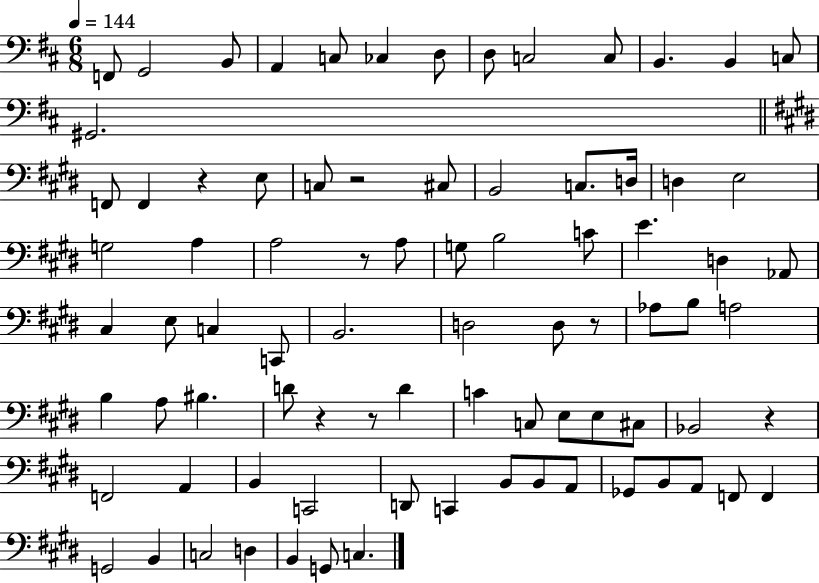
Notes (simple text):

F2/e G2/h B2/e A2/q C3/e Cb3/q D3/e D3/e C3/h C3/e B2/q. B2/q C3/e G#2/h. F2/e F2/q R/q E3/e C3/e R/h C#3/e B2/h C3/e. D3/s D3/q E3/h G3/h A3/q A3/h R/e A3/e G3/e B3/h C4/e E4/q. D3/q Ab2/e C#3/q E3/e C3/q C2/e B2/h. D3/h D3/e R/e Ab3/e B3/e A3/h B3/q A3/e B#3/q. D4/e R/q R/e D4/q C4/q C3/e E3/e E3/e C#3/e Bb2/h R/q F2/h A2/q B2/q C2/h D2/e C2/q B2/e B2/e A2/e Gb2/e B2/e A2/e F2/e F2/q G2/h B2/q C3/h D3/q B2/q G2/e C3/q.